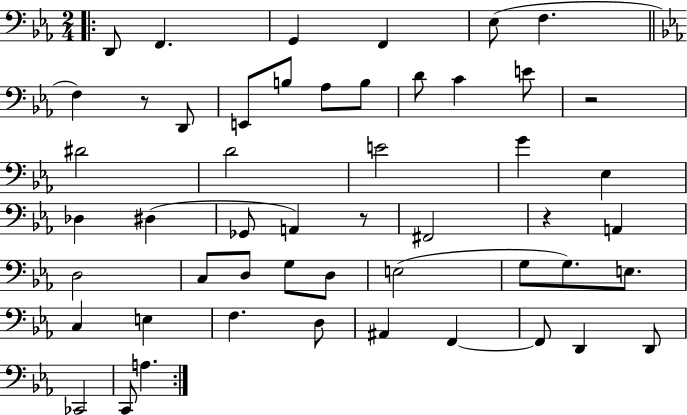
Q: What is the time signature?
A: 2/4